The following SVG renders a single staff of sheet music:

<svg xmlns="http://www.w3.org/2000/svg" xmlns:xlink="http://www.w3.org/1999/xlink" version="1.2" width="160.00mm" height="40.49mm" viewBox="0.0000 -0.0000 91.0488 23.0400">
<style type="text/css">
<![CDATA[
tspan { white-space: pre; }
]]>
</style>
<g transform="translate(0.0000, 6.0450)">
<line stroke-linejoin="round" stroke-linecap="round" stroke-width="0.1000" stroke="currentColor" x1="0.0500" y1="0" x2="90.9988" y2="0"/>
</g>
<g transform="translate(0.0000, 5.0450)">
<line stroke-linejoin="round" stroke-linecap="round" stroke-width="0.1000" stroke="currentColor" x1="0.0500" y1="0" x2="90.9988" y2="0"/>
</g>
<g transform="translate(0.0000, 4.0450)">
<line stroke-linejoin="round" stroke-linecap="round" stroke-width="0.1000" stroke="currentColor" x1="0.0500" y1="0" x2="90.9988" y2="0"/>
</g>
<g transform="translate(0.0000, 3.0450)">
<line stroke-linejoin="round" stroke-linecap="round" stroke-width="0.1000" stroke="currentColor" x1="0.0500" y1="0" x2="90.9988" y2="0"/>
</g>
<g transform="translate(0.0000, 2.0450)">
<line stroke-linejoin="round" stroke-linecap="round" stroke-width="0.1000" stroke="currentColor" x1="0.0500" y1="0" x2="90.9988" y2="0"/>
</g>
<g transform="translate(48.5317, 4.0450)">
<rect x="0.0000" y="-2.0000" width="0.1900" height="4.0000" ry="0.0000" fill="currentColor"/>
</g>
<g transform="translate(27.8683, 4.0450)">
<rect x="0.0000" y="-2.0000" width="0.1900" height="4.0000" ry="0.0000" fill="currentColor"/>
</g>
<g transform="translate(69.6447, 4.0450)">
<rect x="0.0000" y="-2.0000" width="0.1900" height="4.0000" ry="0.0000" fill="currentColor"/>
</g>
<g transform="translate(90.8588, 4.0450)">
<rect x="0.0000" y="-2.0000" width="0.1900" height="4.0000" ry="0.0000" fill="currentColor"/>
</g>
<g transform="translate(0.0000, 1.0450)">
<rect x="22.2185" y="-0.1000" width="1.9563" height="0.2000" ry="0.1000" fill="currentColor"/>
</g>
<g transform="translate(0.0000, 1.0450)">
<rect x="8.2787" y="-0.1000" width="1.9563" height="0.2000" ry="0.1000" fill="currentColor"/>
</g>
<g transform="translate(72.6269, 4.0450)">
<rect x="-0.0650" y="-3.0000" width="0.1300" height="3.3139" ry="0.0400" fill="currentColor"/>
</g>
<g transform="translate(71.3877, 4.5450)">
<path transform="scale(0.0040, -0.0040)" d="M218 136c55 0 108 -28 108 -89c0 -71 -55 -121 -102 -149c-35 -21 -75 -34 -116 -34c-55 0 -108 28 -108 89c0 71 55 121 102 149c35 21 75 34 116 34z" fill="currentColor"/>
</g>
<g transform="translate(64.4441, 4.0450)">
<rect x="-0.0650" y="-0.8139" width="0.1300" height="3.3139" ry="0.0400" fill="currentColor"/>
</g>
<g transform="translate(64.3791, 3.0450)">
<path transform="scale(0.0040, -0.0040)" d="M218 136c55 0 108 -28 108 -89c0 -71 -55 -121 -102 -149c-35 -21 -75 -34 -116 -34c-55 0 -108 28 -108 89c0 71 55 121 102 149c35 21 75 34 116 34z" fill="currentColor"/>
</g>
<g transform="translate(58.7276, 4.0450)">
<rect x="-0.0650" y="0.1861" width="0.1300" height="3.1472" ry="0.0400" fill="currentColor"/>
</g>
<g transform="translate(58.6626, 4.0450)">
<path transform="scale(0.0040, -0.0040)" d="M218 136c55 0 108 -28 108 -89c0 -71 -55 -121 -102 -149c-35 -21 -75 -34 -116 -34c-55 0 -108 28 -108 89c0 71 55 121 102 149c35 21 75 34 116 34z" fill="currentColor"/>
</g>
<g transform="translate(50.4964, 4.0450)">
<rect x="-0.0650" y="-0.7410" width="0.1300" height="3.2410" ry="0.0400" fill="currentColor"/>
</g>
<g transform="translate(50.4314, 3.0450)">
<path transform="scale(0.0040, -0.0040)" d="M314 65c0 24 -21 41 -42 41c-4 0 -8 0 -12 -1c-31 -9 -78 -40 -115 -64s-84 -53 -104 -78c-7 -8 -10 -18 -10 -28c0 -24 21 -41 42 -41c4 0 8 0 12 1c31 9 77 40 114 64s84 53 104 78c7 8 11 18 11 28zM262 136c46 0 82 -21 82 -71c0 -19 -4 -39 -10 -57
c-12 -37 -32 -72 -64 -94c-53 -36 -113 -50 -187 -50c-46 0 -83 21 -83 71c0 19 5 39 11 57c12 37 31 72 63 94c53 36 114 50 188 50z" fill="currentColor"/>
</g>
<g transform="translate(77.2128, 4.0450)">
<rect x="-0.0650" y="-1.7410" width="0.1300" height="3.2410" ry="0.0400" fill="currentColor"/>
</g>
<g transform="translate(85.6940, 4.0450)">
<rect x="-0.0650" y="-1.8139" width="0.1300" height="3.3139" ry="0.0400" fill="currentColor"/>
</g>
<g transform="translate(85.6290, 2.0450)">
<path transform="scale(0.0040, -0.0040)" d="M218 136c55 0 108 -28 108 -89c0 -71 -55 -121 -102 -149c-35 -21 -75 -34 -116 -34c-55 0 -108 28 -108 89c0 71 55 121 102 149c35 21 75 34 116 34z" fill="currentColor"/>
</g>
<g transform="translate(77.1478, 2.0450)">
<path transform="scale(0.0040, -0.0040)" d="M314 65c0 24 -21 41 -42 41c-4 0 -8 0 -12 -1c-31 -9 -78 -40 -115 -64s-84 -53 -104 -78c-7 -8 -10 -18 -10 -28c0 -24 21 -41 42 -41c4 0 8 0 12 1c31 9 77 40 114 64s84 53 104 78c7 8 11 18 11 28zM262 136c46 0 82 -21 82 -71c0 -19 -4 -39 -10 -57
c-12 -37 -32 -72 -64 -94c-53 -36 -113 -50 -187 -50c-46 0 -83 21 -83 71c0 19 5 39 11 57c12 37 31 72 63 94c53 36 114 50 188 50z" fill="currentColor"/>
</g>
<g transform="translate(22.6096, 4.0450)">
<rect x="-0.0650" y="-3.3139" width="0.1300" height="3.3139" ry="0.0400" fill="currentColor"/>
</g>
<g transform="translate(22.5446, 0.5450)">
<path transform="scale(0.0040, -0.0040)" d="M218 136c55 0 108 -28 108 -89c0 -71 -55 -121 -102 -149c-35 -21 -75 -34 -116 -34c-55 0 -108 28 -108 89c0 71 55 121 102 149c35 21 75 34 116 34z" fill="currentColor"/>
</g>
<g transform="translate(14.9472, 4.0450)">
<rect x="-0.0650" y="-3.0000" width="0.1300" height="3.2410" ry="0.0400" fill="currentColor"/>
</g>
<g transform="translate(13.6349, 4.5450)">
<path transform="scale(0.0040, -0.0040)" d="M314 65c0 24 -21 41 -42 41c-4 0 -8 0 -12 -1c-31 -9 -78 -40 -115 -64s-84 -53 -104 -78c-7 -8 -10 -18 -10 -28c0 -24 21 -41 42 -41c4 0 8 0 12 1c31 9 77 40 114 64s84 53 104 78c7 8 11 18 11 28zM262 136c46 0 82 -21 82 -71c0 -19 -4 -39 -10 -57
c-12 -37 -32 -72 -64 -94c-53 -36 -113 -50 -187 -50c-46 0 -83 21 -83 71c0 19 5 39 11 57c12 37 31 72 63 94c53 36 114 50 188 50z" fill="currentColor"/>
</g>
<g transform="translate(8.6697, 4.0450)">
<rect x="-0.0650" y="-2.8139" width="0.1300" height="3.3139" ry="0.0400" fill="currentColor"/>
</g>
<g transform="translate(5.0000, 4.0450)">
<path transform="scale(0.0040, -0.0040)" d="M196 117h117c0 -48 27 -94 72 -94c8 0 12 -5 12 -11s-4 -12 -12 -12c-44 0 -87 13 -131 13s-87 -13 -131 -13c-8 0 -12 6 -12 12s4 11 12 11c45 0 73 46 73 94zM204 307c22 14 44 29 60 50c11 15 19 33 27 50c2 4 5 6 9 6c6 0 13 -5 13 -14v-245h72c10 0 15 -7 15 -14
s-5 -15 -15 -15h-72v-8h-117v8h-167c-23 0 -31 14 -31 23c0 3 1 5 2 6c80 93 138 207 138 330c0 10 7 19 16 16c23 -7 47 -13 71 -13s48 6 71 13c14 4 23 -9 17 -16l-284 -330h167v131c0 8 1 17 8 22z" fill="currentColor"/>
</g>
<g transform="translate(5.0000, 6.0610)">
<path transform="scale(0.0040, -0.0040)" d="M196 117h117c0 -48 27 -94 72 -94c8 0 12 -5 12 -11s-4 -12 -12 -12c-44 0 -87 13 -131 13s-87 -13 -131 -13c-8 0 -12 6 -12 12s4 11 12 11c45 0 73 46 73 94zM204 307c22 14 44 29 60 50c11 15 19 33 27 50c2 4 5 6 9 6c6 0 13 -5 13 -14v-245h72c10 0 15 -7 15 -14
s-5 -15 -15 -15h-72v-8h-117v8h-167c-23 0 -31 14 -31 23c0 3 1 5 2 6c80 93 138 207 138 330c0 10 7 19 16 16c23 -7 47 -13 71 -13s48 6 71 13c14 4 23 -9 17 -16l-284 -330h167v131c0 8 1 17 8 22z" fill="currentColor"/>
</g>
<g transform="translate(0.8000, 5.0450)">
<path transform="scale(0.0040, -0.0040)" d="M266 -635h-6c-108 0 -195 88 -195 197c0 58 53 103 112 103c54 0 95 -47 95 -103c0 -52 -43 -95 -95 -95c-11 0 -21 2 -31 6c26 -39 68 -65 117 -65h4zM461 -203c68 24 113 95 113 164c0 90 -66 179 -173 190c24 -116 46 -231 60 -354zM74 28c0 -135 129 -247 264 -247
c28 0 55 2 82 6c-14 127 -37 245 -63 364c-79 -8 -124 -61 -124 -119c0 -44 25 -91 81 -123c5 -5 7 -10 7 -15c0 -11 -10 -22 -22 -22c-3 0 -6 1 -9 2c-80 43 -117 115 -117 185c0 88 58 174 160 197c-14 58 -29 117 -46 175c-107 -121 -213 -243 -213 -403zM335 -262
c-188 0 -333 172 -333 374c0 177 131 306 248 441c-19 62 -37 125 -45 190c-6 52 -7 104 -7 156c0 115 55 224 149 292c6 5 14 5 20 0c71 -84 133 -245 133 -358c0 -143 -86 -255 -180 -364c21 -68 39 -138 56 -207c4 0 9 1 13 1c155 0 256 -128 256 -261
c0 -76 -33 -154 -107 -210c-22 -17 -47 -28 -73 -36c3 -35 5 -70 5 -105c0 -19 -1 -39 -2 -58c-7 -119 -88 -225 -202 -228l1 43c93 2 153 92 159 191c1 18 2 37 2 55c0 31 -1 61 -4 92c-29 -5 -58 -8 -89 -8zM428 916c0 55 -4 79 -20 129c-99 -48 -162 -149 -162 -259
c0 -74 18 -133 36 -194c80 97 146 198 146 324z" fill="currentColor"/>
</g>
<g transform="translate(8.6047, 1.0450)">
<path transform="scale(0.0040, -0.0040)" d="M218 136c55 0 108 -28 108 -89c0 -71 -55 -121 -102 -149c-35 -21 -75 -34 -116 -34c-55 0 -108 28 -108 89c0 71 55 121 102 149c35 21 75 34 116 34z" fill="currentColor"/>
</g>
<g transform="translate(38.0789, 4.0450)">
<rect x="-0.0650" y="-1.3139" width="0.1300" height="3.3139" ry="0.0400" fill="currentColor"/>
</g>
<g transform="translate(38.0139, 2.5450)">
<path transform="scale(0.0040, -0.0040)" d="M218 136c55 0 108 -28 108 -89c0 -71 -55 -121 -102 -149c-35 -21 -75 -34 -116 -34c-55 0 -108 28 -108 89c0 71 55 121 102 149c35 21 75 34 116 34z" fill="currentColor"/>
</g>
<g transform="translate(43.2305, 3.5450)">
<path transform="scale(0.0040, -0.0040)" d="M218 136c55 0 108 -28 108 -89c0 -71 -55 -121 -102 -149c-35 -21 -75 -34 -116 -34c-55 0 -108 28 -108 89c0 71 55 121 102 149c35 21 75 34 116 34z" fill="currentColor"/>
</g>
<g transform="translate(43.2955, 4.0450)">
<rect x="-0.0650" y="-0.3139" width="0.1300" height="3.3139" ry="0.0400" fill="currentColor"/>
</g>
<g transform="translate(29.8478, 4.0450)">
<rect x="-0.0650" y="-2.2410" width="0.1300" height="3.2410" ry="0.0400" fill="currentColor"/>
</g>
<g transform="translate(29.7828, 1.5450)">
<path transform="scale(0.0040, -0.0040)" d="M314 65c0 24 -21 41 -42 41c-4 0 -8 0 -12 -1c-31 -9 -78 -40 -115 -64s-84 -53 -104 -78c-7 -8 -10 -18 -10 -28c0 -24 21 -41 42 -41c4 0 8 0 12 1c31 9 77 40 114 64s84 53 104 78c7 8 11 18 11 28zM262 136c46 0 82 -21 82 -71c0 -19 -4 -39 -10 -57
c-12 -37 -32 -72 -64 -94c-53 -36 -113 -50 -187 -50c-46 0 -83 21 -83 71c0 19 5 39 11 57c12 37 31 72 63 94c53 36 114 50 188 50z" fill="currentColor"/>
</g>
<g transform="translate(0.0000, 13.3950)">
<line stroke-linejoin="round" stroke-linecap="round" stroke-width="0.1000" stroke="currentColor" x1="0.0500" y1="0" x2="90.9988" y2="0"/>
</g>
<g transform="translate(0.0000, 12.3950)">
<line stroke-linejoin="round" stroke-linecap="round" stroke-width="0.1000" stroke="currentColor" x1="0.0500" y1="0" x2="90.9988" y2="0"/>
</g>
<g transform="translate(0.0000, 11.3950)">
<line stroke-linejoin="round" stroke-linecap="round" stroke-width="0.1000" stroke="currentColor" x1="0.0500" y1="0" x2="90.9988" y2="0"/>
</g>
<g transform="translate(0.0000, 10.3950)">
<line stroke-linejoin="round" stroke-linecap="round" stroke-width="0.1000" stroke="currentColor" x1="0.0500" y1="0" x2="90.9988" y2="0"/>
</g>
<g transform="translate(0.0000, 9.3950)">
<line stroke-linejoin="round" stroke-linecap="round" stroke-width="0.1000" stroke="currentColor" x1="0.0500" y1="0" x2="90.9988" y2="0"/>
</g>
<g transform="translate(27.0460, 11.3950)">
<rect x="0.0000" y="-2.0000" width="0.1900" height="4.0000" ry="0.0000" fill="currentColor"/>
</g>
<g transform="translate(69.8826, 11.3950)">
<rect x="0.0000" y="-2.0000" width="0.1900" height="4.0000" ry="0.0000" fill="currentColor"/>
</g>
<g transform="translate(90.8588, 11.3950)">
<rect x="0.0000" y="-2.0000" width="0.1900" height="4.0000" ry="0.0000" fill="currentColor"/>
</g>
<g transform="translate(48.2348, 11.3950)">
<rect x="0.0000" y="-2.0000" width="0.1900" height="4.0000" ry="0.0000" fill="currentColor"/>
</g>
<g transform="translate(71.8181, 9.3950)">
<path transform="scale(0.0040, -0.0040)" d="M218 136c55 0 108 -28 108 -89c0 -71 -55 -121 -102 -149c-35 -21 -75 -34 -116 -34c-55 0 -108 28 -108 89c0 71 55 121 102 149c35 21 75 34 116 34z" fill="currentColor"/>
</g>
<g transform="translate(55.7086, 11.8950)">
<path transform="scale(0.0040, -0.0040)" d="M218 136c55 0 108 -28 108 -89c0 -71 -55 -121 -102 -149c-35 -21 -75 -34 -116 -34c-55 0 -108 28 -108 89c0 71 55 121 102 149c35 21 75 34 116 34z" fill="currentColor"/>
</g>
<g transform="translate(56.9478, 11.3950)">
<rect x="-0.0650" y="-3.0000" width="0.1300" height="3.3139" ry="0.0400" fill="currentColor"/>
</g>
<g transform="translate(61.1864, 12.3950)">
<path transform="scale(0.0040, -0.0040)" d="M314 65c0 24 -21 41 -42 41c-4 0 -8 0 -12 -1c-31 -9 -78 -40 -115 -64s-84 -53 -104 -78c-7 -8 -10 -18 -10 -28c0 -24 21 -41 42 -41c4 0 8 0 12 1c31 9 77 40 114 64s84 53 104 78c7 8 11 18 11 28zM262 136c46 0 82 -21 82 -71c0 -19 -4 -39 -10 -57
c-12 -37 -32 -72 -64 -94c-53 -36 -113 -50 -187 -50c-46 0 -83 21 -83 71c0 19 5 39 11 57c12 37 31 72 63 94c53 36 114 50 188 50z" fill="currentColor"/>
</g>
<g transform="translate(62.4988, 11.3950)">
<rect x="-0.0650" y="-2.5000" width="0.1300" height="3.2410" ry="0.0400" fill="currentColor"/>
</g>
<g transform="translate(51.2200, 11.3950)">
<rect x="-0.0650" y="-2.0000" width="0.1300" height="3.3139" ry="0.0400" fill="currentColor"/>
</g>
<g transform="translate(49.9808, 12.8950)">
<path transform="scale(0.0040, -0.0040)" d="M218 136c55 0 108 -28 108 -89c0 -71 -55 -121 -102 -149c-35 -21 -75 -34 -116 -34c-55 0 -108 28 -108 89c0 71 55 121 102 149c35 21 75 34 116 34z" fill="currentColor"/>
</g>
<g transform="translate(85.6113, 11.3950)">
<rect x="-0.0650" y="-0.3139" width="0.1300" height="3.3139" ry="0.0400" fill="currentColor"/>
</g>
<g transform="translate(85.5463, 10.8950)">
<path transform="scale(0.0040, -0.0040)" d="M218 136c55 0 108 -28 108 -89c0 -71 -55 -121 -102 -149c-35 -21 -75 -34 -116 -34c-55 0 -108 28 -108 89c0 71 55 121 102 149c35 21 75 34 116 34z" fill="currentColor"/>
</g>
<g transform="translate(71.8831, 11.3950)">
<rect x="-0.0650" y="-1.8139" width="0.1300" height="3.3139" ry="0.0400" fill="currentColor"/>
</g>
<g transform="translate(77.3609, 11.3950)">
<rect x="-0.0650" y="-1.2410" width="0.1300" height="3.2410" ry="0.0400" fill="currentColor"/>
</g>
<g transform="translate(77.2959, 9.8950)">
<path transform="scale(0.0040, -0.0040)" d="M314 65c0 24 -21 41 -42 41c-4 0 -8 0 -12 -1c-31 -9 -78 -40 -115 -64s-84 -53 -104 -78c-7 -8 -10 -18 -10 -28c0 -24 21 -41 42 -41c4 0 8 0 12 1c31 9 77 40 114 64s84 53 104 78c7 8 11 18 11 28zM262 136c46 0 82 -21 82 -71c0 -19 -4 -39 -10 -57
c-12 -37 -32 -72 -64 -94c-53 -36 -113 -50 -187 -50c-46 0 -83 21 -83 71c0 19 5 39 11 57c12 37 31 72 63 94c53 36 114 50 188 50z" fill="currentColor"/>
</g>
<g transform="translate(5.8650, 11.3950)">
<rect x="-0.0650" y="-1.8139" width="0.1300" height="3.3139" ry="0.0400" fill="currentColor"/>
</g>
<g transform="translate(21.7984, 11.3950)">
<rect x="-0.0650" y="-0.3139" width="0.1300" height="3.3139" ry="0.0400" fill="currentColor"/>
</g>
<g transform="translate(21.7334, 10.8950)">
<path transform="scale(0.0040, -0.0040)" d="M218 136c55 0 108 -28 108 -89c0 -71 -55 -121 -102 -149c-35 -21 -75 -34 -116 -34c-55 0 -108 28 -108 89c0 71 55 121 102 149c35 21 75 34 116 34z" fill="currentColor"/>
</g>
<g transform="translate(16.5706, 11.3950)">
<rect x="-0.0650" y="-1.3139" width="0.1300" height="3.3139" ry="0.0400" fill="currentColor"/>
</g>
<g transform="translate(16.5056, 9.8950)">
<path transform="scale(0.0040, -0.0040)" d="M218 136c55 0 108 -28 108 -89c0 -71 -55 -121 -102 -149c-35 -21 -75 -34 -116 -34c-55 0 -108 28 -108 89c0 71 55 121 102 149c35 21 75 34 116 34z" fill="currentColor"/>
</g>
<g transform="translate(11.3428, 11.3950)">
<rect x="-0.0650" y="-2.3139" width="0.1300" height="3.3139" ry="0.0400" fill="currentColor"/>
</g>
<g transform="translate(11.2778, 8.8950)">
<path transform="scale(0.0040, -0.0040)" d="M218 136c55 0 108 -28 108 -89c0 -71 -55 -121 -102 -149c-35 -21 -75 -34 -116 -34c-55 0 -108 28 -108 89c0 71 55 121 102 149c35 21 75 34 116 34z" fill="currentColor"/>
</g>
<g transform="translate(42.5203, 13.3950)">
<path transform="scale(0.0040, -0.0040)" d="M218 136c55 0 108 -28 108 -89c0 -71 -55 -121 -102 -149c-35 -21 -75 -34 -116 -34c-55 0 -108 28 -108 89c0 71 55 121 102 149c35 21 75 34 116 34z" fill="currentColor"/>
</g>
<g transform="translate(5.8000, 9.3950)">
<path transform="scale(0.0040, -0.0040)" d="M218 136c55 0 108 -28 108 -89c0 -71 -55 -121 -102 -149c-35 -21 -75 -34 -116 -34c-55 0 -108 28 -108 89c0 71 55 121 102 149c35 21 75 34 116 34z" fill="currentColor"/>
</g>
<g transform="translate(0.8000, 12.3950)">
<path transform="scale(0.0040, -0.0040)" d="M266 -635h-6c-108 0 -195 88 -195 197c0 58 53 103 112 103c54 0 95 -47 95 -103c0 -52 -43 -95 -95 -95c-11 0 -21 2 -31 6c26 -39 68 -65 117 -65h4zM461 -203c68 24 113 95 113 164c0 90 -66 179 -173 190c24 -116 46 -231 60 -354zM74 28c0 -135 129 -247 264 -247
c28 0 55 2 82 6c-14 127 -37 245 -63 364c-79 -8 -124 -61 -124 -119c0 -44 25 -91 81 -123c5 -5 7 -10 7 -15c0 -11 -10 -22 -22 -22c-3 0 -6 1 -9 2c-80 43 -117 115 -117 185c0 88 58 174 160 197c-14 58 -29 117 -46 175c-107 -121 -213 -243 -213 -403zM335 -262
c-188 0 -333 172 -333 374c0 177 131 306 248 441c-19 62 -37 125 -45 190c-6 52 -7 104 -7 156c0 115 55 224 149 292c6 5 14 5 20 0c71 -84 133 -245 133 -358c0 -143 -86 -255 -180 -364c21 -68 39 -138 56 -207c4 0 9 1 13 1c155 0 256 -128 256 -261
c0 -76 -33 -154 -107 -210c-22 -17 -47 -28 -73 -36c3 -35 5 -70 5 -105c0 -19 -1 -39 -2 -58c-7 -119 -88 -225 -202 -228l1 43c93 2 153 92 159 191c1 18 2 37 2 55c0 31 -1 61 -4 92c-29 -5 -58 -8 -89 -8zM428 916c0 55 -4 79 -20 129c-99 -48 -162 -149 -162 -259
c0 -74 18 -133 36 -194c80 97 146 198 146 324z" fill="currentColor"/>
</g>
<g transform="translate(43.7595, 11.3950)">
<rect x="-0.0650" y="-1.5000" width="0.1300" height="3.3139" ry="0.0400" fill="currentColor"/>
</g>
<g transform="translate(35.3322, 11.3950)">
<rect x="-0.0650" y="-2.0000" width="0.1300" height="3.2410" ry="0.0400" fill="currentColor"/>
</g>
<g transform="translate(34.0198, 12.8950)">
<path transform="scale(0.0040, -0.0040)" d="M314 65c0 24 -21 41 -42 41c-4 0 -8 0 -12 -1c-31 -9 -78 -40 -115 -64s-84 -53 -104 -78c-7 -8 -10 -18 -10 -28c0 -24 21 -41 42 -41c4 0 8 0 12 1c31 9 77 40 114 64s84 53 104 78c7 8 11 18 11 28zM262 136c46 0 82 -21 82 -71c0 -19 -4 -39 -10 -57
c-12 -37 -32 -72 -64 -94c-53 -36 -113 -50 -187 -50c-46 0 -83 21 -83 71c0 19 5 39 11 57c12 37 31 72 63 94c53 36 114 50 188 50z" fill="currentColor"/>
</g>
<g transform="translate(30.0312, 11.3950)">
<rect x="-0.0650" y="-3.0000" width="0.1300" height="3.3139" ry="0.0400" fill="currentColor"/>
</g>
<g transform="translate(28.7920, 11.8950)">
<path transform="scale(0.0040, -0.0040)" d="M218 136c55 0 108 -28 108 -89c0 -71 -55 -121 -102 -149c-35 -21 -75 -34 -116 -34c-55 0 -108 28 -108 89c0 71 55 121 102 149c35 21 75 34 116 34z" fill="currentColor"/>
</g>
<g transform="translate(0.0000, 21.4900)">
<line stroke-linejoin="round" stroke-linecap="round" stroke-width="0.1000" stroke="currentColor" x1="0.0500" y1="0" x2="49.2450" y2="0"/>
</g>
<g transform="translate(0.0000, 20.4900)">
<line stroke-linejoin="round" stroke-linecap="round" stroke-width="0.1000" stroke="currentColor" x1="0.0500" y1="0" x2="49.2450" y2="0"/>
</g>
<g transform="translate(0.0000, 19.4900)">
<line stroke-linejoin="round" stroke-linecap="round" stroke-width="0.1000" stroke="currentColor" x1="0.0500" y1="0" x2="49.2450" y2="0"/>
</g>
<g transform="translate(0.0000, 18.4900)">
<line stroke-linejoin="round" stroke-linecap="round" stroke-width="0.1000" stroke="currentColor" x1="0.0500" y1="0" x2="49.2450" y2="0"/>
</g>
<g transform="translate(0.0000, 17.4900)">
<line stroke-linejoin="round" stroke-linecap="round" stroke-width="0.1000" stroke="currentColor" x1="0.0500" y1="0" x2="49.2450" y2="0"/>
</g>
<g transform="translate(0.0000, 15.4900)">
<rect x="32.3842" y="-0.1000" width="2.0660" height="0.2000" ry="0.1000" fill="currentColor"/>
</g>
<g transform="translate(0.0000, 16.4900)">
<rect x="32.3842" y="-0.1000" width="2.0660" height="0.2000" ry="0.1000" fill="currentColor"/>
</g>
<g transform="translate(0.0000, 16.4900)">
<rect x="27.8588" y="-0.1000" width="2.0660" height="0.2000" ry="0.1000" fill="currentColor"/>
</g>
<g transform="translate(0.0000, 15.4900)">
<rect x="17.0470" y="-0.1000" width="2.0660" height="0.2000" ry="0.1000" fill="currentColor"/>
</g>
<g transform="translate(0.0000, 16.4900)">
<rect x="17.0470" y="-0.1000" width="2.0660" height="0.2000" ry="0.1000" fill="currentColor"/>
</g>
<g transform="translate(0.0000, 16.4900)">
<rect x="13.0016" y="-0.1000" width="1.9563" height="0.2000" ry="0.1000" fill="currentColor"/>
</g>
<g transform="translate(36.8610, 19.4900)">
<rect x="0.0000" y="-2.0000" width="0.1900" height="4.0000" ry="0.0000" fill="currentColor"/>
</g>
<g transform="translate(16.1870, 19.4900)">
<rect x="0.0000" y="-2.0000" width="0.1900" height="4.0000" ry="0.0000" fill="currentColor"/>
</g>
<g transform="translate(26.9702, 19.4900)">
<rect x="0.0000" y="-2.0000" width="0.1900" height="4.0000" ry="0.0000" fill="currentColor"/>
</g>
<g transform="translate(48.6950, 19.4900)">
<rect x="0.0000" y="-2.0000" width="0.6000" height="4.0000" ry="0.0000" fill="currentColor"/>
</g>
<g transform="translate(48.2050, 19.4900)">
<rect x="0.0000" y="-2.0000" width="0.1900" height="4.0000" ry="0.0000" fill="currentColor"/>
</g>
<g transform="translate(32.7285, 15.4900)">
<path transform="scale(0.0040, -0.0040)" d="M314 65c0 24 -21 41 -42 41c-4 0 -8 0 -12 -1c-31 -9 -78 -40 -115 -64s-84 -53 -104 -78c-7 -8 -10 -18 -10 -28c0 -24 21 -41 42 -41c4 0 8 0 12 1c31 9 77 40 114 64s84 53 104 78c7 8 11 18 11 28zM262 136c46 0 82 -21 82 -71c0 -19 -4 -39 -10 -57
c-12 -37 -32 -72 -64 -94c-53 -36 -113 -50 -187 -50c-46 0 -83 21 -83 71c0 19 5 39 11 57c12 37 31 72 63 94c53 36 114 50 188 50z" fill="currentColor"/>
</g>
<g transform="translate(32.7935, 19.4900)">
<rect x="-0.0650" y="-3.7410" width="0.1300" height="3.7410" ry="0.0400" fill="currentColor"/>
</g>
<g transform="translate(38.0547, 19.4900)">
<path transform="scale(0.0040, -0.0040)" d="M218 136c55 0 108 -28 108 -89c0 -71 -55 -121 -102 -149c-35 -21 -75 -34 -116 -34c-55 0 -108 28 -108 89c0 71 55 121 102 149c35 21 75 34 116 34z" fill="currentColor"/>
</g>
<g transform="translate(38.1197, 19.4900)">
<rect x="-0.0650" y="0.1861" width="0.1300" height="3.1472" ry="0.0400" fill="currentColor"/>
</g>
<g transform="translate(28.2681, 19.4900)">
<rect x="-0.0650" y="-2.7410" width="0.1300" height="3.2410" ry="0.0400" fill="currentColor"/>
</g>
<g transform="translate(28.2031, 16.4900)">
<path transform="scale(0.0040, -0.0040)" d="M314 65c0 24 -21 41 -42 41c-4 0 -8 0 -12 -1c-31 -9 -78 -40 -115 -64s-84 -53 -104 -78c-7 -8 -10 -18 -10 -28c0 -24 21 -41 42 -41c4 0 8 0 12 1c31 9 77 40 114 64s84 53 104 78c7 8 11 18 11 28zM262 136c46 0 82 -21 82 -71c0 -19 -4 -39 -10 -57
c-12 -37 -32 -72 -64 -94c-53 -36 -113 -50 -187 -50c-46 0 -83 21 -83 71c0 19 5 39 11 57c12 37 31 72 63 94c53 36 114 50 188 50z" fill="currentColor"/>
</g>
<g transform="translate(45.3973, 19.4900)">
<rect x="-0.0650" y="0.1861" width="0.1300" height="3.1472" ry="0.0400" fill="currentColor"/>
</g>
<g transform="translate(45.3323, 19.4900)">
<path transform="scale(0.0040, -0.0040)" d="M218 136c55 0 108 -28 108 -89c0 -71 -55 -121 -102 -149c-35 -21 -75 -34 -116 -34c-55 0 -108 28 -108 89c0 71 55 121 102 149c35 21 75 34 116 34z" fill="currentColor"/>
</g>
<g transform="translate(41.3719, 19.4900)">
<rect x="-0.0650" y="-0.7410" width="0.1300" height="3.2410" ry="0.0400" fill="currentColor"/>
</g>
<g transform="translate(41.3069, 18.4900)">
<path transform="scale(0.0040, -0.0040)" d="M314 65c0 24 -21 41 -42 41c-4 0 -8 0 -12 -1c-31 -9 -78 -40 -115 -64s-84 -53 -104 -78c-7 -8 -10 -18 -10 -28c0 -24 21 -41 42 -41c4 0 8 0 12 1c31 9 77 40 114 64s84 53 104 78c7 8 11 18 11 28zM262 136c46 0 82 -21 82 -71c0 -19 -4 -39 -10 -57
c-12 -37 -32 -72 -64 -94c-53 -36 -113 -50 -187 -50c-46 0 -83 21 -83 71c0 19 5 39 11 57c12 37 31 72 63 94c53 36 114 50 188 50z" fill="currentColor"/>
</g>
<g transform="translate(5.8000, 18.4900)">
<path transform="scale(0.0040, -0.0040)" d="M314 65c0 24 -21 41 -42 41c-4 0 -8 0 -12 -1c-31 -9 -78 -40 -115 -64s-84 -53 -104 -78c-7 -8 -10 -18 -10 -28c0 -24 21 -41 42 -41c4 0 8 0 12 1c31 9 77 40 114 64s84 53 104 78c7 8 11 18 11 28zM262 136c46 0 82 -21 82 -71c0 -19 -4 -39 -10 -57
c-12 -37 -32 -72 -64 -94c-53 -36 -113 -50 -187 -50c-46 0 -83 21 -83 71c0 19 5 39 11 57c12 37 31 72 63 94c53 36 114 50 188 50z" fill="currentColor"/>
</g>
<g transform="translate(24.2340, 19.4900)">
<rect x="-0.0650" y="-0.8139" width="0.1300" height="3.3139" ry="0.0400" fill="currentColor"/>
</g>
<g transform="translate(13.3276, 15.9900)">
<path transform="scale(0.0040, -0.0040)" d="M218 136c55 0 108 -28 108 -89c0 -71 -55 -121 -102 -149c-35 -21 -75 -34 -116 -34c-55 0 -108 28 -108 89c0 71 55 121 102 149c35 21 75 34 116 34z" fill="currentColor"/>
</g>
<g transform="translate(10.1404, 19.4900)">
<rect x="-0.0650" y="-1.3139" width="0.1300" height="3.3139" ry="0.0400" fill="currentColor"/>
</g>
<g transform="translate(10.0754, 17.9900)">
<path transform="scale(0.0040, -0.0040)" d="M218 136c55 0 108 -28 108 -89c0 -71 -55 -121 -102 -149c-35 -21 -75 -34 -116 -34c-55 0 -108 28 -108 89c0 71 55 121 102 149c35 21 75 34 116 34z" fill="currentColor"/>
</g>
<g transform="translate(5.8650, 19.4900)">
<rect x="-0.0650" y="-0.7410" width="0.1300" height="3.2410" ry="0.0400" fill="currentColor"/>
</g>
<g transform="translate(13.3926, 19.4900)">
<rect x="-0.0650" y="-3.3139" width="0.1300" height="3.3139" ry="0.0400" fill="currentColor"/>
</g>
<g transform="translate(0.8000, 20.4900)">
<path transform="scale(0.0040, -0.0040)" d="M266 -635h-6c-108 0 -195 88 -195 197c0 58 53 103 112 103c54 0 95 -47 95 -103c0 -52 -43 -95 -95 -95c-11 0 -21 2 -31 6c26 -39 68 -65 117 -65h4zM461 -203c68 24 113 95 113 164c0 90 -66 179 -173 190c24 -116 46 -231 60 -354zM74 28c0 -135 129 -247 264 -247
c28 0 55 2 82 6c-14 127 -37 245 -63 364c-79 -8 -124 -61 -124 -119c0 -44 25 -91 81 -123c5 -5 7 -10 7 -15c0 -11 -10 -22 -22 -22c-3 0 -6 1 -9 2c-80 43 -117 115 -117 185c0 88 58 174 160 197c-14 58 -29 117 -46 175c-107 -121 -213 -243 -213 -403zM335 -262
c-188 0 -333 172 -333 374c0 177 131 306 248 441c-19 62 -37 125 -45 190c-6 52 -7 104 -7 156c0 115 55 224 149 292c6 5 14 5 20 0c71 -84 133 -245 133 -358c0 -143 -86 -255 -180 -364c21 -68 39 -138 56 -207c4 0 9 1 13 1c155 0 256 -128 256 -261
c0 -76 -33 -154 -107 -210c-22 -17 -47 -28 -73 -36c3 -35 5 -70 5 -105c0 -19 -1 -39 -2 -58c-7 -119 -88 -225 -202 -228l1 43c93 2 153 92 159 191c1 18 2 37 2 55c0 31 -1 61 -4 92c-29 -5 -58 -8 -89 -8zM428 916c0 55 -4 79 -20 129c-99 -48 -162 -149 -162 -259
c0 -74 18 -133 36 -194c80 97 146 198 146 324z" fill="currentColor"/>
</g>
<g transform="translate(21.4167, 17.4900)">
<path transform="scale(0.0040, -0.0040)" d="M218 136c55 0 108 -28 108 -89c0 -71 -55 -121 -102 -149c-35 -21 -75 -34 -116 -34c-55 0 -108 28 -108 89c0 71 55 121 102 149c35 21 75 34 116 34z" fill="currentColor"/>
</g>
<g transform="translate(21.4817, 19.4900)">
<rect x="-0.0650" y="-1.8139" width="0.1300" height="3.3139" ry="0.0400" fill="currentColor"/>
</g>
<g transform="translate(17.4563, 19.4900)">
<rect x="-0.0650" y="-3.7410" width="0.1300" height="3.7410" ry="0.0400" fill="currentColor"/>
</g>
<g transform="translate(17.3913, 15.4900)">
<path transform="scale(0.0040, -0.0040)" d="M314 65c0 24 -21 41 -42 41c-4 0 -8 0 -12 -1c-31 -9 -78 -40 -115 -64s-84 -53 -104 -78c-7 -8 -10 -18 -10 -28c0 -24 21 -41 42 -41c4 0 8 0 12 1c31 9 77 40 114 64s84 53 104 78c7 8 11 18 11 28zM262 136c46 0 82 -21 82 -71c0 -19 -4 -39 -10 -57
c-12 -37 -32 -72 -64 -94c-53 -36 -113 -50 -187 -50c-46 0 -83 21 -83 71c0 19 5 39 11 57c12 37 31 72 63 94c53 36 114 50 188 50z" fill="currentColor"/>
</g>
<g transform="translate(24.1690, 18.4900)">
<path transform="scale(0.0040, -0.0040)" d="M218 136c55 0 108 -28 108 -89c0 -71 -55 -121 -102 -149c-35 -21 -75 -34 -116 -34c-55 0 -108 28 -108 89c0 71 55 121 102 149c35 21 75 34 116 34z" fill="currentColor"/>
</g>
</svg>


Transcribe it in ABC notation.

X:1
T:
M:4/4
L:1/8
K:C
a2 A4 b2 | g4 e2 c2 | d4 B2 d2 | A2 f4 f2 |
f2 g2 e2 c2 | A2 F4 E2 | F2 A2 G4 | f2 e4 c2 |
d4 e2 b2 | c'4 f2 d2 | a4 c'4 | B2 d4 B2 |]